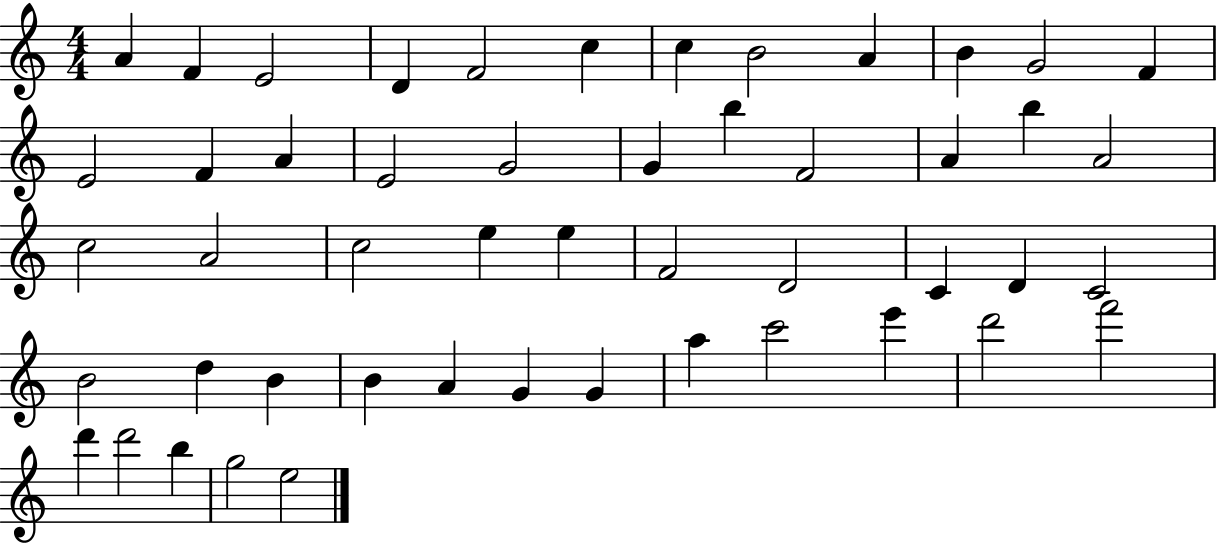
X:1
T:
M:4/4
L:1/8
K:C
A2 F2 E4 | D2 F4 c2 | c2 B4 A2 | B2 G4 F2 |
E4 F2 A2 | E4 G4 | G2 b2 F4 | A2 b2 A4 |
c4 A4 | c4 e2 e2 | F4 D4 | C2 D2 C4 |
B4 d2 B2 | B2 A2 G2 G2 | a2 c'4 e'2 | d'4 f'4 |
d'2 d'4 b2 | g4 e4 |]